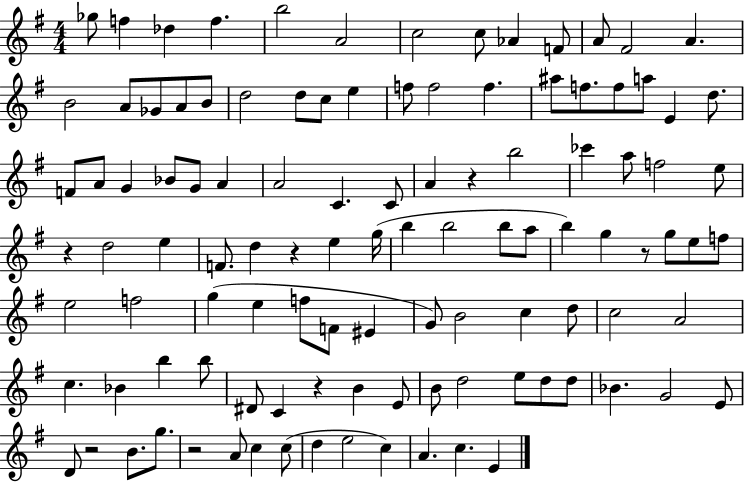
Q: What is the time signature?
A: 4/4